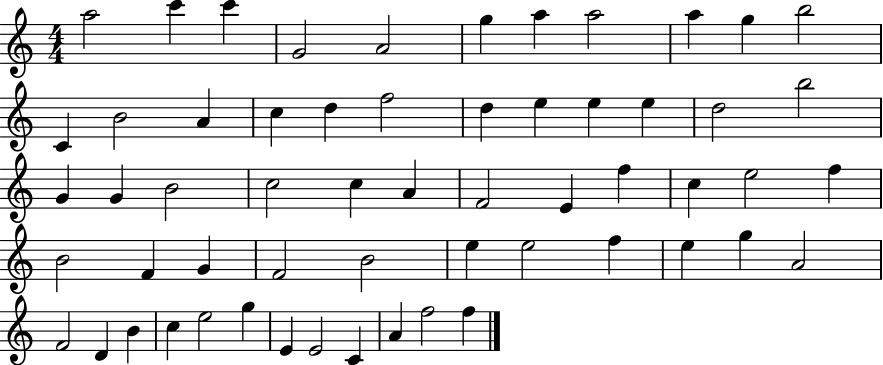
{
  \clef treble
  \numericTimeSignature
  \time 4/4
  \key c \major
  a''2 c'''4 c'''4 | g'2 a'2 | g''4 a''4 a''2 | a''4 g''4 b''2 | \break c'4 b'2 a'4 | c''4 d''4 f''2 | d''4 e''4 e''4 e''4 | d''2 b''2 | \break g'4 g'4 b'2 | c''2 c''4 a'4 | f'2 e'4 f''4 | c''4 e''2 f''4 | \break b'2 f'4 g'4 | f'2 b'2 | e''4 e''2 f''4 | e''4 g''4 a'2 | \break f'2 d'4 b'4 | c''4 e''2 g''4 | e'4 e'2 c'4 | a'4 f''2 f''4 | \break \bar "|."
}